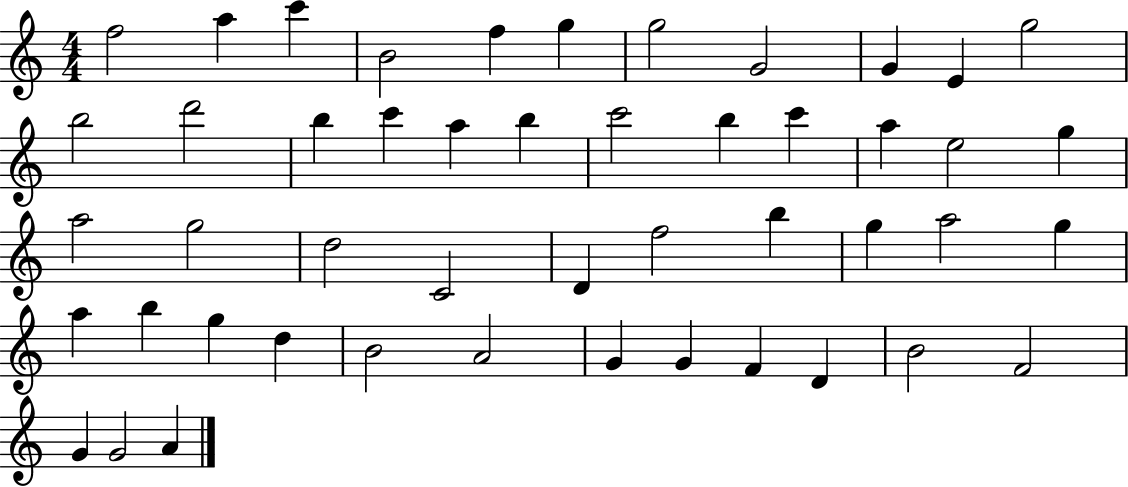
{
  \clef treble
  \numericTimeSignature
  \time 4/4
  \key c \major
  f''2 a''4 c'''4 | b'2 f''4 g''4 | g''2 g'2 | g'4 e'4 g''2 | \break b''2 d'''2 | b''4 c'''4 a''4 b''4 | c'''2 b''4 c'''4 | a''4 e''2 g''4 | \break a''2 g''2 | d''2 c'2 | d'4 f''2 b''4 | g''4 a''2 g''4 | \break a''4 b''4 g''4 d''4 | b'2 a'2 | g'4 g'4 f'4 d'4 | b'2 f'2 | \break g'4 g'2 a'4 | \bar "|."
}